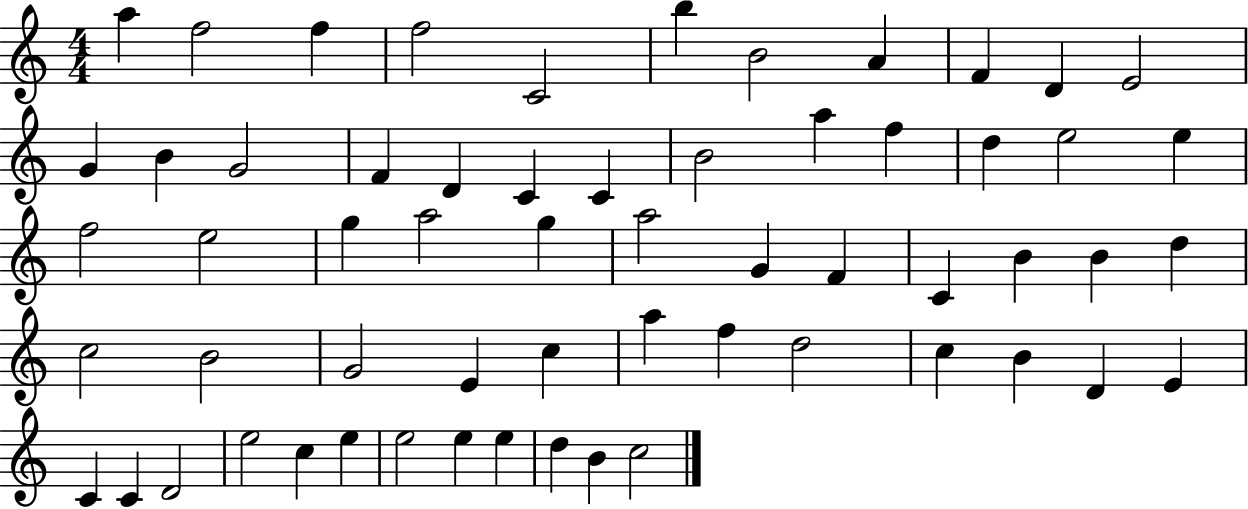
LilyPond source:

{
  \clef treble
  \numericTimeSignature
  \time 4/4
  \key c \major
  a''4 f''2 f''4 | f''2 c'2 | b''4 b'2 a'4 | f'4 d'4 e'2 | \break g'4 b'4 g'2 | f'4 d'4 c'4 c'4 | b'2 a''4 f''4 | d''4 e''2 e''4 | \break f''2 e''2 | g''4 a''2 g''4 | a''2 g'4 f'4 | c'4 b'4 b'4 d''4 | \break c''2 b'2 | g'2 e'4 c''4 | a''4 f''4 d''2 | c''4 b'4 d'4 e'4 | \break c'4 c'4 d'2 | e''2 c''4 e''4 | e''2 e''4 e''4 | d''4 b'4 c''2 | \break \bar "|."
}